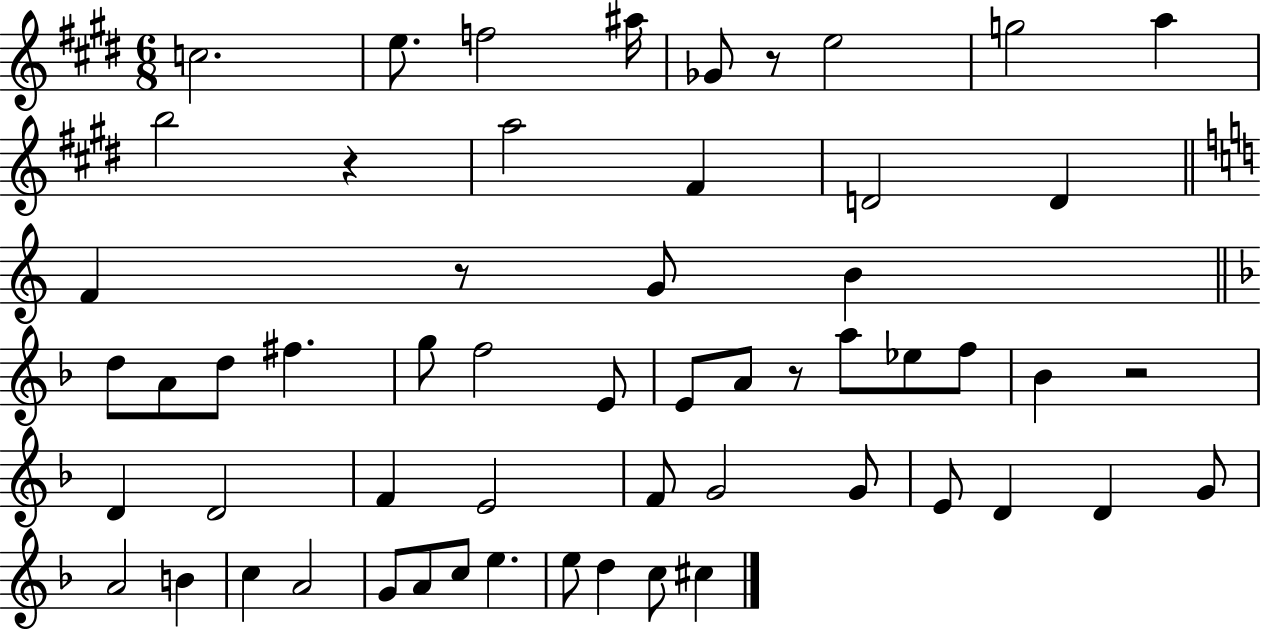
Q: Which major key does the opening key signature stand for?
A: E major